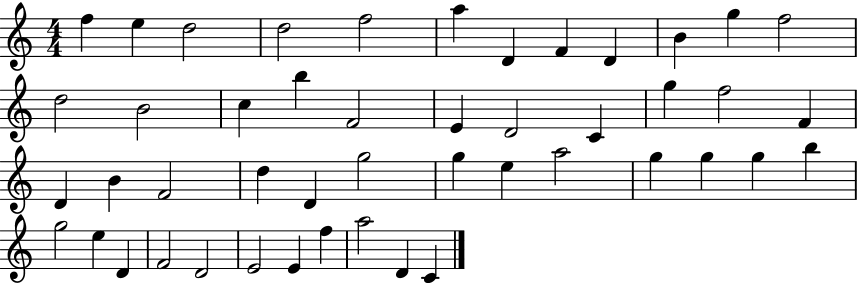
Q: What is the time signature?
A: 4/4